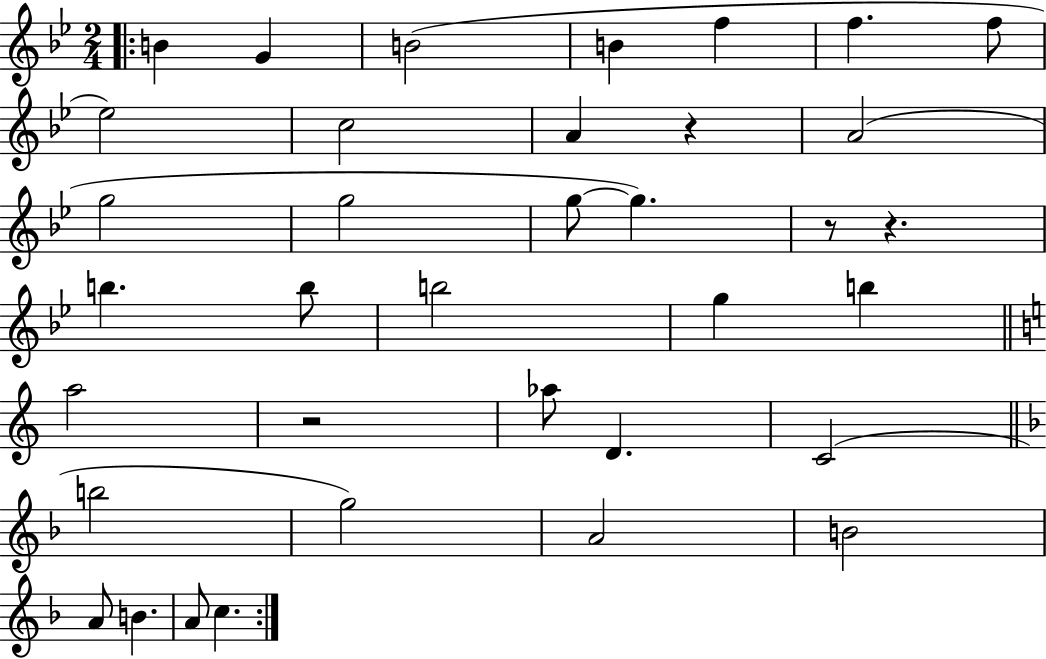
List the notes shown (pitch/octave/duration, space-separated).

B4/q G4/q B4/h B4/q F5/q F5/q. F5/e Eb5/h C5/h A4/q R/q A4/h G5/h G5/h G5/e G5/q. R/e R/q. B5/q. B5/e B5/h G5/q B5/q A5/h R/h Ab5/e D4/q. C4/h B5/h G5/h A4/h B4/h A4/e B4/q. A4/e C5/q.